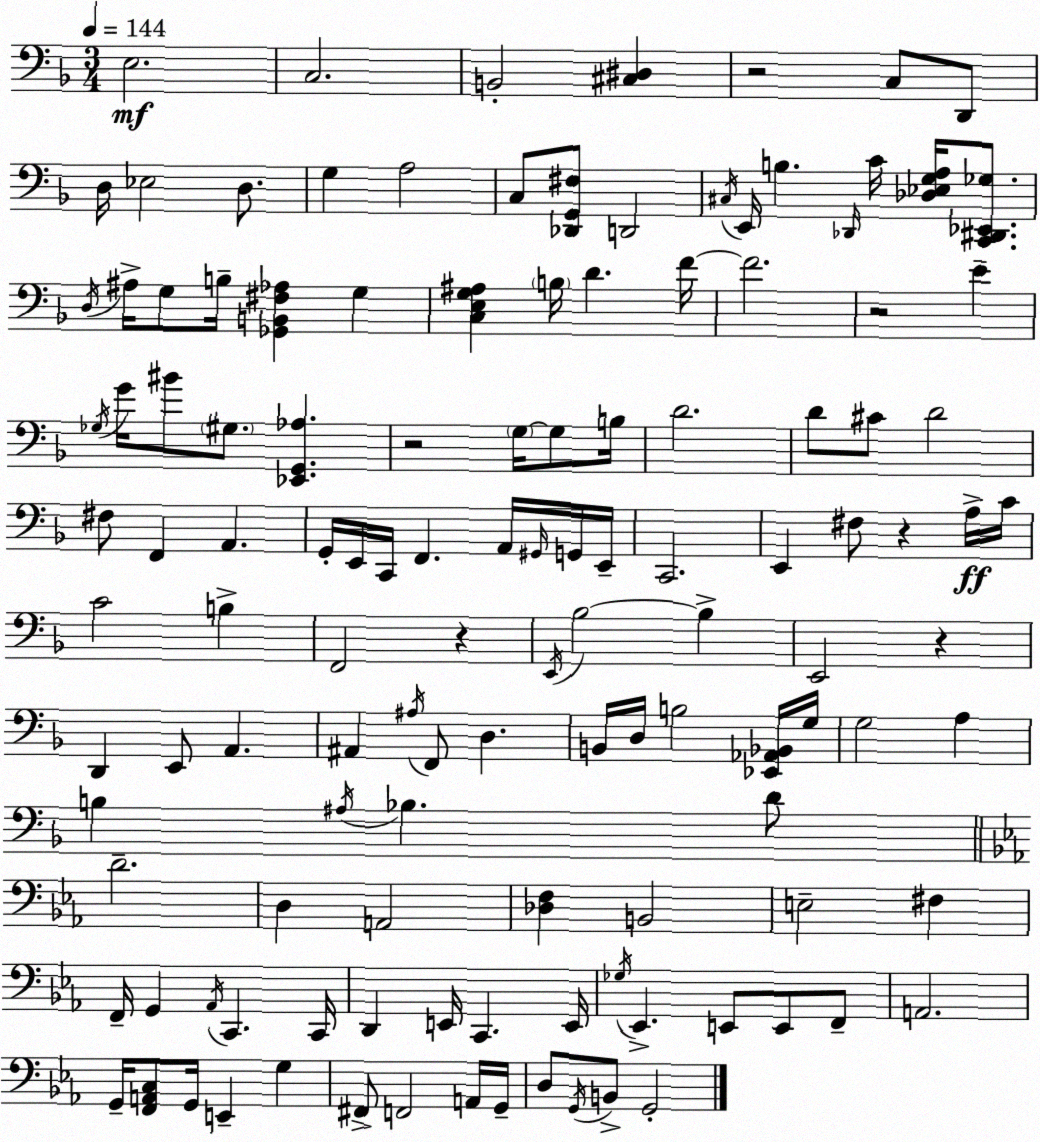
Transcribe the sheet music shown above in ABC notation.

X:1
T:
M:3/4
L:1/8
Q:1/4=144
K:F clef=bass
!mf!E,6 | C,6 | .=B,,4 [^C,^D,]2 | z4 C, D,, |
D,/2 _E,4 D,3/2 | G,2 A,4 | C, [_D,,G,,^F,] =D,,4 | {/^C,/2} E,,/2 =B,3 {_D,,/2} =C/2 [_D,_E,G,A,]/2 [=C,,^D,,_E,,_G,]3/2 |
{/D,/2} !accent!^A,/2 G, !tenuto!=B,/2 [_G,,=B,,^F,_A,]2 =G,2 | [C,E,G,^A,]2 =B,/2 D3 F/2- | F6 | z4 !tenuto!E2 |
{/_G,/2} =G/2 ^B ^G,3/2 [_E,,=G,,_A,]3 | z4 G,/2- G, =B,/2 | D6 | D ^C D4 |
^F, =F,,2 A,,3 | .G,,/2 E,,/2 C,,/2 F,,3 A,,/2 {^G,,/2} =G,,/2 !tenuto!E,,/2 | C,,6 | E,,2 ^F, z2 !ff!!accent!A,/2 C/2 |
C4 !accent!=B,2 | F,,4 z2 | {/E,,/2} B,4- !accent!B,2 | E,,4 z2 |
D,,2 E,, A,,3 | ^A,,2 {/^A,/2} F,, D,3 | =B,,/2 D,/2 =B,4 [_E,,_A,,_B,,]/2 G,/2 | G,4 A,2 |
=B,2 {/^A,/2} _B,3 D ||
K:Cm clef=bass
!tenuto!D6 | D,2 =A,,4 | [_D,F,]2 =B,,4 | !tenuto!=E,4 ^F,2 |
!tenuto!F,,/2 G,,2 {/A,,/2} C,,3 C,,/2 | D,,2 =E,,/2 C,,3 =E,,/2 | {/_G,/2} !accent!E,,3 =E,, =E,, !tenuto!F,, | =A,,6 |
!tenuto!G,,/2 [F,,=A,,C,] G,,/2 !tenuto!=E,,2 G,2 | !accent!^F,, =F,,4 =A,,/2 !tenuto!G,,/2 | D, {/G,,/2} !accent!=B,, .G,,4 |]